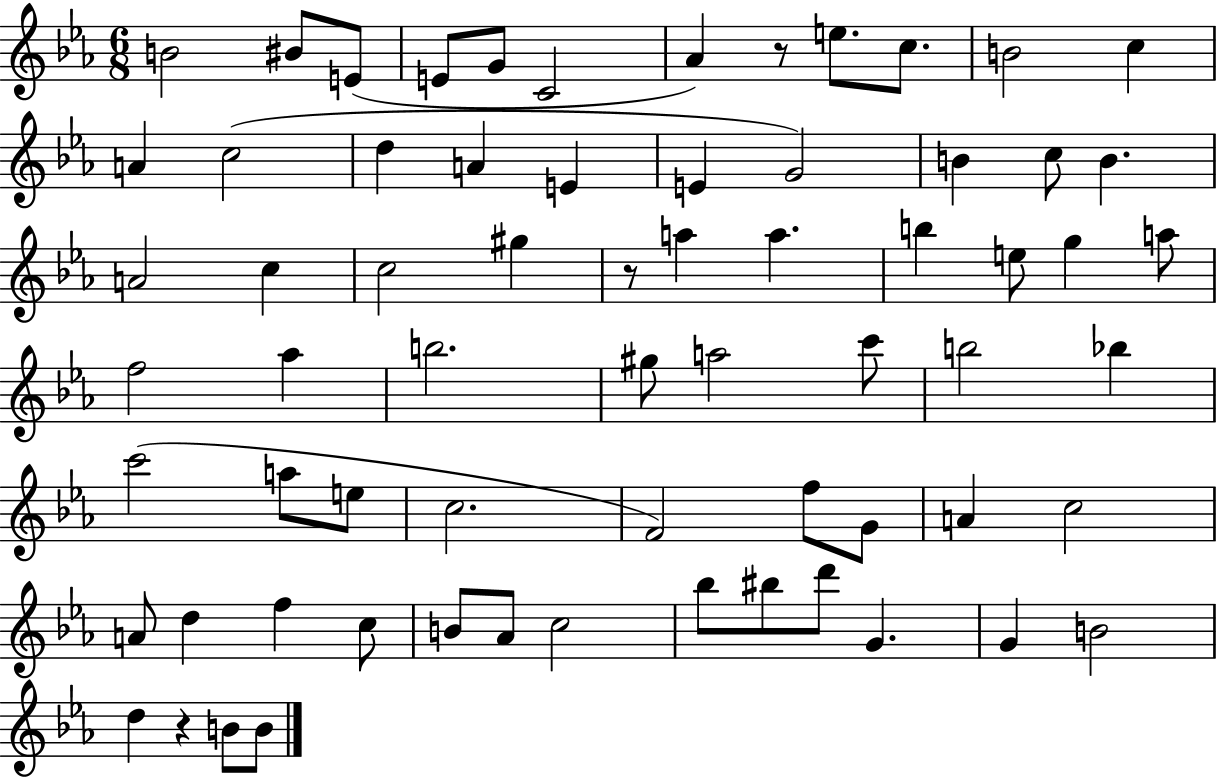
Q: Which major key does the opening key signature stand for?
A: Eb major